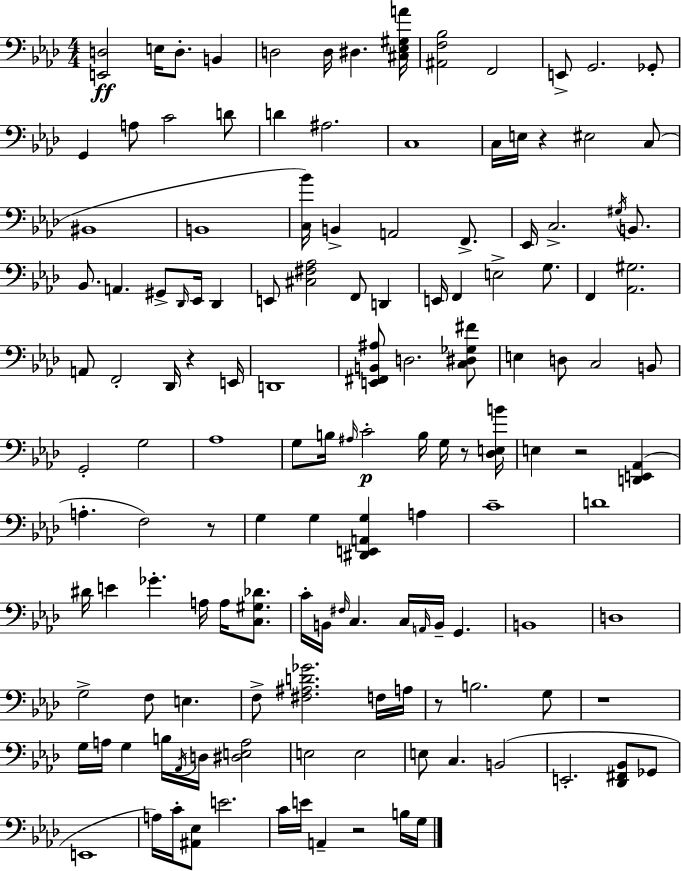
{
  \clef bass
  \numericTimeSignature
  \time 4/4
  \key aes \major
  <e, d>2\ff e16 d8.-. b,4 | d2 d16 dis4. <cis ees gis a'>16 | <ais, f bes>2 f,2 | e,8-> g,2. ges,8-. | \break g,4 a8 c'2 d'8 | d'4 ais2. | c1 | c16 e16 r4 eis2 c8( | \break bis,1 | b,1 | <c bes'>16) b,4-> a,2 f,8.-> | ees,16 c2.-> \acciaccatura { gis16 } b,8. | \break bes,8. a,4. gis,8-> \grace { des,16 } ees,16 des,4 | e,8 <cis fis aes>2 f,8 d,4 | e,16 f,4 e2-> g8. | f,4 <aes, gis>2. | \break a,8 f,2-. des,16 r4 e,16 | d,1 | <e, fis, b, ais>8 d2. <c dis ges fis'>8 | e4 d8 c2 b,8 | \break g,2-. g2 | aes1 | g8 b16 \grace { ais16 } c'2-.\p b16 g16 r8 <des e b'>16 | e4 r2 <d, e, aes,>4( | \break a4.-. f2) r8 | g4 g4 <dis, e, a, g>4 a4 | c'1-- | d'1 | \break dis'16 e'4 ges'4.-. a16 a16 <c gis des'>8. | c'16-. b,16 \grace { fis16 } c4. c16 \grace { a,16 } b,16-- g,4. | b,1 | d1 | \break g2-> f8 e4. | f8-> <fis ais d' ges'>2. f16 a16 | r8 b2. g8 | r1 | \break g16 a16 g4 b16 \acciaccatura { aes,16 } d16 <dis e a>2 | e2 e2 | e8 c4. b,2( | e,2.-. <des, fis, bes,>8 ges,8 | \break e,1 | a16) c'16-. <ais, ees>8 e'2. | c'16 e'16 a,4-- r2 b16 g16 | \bar "|."
}